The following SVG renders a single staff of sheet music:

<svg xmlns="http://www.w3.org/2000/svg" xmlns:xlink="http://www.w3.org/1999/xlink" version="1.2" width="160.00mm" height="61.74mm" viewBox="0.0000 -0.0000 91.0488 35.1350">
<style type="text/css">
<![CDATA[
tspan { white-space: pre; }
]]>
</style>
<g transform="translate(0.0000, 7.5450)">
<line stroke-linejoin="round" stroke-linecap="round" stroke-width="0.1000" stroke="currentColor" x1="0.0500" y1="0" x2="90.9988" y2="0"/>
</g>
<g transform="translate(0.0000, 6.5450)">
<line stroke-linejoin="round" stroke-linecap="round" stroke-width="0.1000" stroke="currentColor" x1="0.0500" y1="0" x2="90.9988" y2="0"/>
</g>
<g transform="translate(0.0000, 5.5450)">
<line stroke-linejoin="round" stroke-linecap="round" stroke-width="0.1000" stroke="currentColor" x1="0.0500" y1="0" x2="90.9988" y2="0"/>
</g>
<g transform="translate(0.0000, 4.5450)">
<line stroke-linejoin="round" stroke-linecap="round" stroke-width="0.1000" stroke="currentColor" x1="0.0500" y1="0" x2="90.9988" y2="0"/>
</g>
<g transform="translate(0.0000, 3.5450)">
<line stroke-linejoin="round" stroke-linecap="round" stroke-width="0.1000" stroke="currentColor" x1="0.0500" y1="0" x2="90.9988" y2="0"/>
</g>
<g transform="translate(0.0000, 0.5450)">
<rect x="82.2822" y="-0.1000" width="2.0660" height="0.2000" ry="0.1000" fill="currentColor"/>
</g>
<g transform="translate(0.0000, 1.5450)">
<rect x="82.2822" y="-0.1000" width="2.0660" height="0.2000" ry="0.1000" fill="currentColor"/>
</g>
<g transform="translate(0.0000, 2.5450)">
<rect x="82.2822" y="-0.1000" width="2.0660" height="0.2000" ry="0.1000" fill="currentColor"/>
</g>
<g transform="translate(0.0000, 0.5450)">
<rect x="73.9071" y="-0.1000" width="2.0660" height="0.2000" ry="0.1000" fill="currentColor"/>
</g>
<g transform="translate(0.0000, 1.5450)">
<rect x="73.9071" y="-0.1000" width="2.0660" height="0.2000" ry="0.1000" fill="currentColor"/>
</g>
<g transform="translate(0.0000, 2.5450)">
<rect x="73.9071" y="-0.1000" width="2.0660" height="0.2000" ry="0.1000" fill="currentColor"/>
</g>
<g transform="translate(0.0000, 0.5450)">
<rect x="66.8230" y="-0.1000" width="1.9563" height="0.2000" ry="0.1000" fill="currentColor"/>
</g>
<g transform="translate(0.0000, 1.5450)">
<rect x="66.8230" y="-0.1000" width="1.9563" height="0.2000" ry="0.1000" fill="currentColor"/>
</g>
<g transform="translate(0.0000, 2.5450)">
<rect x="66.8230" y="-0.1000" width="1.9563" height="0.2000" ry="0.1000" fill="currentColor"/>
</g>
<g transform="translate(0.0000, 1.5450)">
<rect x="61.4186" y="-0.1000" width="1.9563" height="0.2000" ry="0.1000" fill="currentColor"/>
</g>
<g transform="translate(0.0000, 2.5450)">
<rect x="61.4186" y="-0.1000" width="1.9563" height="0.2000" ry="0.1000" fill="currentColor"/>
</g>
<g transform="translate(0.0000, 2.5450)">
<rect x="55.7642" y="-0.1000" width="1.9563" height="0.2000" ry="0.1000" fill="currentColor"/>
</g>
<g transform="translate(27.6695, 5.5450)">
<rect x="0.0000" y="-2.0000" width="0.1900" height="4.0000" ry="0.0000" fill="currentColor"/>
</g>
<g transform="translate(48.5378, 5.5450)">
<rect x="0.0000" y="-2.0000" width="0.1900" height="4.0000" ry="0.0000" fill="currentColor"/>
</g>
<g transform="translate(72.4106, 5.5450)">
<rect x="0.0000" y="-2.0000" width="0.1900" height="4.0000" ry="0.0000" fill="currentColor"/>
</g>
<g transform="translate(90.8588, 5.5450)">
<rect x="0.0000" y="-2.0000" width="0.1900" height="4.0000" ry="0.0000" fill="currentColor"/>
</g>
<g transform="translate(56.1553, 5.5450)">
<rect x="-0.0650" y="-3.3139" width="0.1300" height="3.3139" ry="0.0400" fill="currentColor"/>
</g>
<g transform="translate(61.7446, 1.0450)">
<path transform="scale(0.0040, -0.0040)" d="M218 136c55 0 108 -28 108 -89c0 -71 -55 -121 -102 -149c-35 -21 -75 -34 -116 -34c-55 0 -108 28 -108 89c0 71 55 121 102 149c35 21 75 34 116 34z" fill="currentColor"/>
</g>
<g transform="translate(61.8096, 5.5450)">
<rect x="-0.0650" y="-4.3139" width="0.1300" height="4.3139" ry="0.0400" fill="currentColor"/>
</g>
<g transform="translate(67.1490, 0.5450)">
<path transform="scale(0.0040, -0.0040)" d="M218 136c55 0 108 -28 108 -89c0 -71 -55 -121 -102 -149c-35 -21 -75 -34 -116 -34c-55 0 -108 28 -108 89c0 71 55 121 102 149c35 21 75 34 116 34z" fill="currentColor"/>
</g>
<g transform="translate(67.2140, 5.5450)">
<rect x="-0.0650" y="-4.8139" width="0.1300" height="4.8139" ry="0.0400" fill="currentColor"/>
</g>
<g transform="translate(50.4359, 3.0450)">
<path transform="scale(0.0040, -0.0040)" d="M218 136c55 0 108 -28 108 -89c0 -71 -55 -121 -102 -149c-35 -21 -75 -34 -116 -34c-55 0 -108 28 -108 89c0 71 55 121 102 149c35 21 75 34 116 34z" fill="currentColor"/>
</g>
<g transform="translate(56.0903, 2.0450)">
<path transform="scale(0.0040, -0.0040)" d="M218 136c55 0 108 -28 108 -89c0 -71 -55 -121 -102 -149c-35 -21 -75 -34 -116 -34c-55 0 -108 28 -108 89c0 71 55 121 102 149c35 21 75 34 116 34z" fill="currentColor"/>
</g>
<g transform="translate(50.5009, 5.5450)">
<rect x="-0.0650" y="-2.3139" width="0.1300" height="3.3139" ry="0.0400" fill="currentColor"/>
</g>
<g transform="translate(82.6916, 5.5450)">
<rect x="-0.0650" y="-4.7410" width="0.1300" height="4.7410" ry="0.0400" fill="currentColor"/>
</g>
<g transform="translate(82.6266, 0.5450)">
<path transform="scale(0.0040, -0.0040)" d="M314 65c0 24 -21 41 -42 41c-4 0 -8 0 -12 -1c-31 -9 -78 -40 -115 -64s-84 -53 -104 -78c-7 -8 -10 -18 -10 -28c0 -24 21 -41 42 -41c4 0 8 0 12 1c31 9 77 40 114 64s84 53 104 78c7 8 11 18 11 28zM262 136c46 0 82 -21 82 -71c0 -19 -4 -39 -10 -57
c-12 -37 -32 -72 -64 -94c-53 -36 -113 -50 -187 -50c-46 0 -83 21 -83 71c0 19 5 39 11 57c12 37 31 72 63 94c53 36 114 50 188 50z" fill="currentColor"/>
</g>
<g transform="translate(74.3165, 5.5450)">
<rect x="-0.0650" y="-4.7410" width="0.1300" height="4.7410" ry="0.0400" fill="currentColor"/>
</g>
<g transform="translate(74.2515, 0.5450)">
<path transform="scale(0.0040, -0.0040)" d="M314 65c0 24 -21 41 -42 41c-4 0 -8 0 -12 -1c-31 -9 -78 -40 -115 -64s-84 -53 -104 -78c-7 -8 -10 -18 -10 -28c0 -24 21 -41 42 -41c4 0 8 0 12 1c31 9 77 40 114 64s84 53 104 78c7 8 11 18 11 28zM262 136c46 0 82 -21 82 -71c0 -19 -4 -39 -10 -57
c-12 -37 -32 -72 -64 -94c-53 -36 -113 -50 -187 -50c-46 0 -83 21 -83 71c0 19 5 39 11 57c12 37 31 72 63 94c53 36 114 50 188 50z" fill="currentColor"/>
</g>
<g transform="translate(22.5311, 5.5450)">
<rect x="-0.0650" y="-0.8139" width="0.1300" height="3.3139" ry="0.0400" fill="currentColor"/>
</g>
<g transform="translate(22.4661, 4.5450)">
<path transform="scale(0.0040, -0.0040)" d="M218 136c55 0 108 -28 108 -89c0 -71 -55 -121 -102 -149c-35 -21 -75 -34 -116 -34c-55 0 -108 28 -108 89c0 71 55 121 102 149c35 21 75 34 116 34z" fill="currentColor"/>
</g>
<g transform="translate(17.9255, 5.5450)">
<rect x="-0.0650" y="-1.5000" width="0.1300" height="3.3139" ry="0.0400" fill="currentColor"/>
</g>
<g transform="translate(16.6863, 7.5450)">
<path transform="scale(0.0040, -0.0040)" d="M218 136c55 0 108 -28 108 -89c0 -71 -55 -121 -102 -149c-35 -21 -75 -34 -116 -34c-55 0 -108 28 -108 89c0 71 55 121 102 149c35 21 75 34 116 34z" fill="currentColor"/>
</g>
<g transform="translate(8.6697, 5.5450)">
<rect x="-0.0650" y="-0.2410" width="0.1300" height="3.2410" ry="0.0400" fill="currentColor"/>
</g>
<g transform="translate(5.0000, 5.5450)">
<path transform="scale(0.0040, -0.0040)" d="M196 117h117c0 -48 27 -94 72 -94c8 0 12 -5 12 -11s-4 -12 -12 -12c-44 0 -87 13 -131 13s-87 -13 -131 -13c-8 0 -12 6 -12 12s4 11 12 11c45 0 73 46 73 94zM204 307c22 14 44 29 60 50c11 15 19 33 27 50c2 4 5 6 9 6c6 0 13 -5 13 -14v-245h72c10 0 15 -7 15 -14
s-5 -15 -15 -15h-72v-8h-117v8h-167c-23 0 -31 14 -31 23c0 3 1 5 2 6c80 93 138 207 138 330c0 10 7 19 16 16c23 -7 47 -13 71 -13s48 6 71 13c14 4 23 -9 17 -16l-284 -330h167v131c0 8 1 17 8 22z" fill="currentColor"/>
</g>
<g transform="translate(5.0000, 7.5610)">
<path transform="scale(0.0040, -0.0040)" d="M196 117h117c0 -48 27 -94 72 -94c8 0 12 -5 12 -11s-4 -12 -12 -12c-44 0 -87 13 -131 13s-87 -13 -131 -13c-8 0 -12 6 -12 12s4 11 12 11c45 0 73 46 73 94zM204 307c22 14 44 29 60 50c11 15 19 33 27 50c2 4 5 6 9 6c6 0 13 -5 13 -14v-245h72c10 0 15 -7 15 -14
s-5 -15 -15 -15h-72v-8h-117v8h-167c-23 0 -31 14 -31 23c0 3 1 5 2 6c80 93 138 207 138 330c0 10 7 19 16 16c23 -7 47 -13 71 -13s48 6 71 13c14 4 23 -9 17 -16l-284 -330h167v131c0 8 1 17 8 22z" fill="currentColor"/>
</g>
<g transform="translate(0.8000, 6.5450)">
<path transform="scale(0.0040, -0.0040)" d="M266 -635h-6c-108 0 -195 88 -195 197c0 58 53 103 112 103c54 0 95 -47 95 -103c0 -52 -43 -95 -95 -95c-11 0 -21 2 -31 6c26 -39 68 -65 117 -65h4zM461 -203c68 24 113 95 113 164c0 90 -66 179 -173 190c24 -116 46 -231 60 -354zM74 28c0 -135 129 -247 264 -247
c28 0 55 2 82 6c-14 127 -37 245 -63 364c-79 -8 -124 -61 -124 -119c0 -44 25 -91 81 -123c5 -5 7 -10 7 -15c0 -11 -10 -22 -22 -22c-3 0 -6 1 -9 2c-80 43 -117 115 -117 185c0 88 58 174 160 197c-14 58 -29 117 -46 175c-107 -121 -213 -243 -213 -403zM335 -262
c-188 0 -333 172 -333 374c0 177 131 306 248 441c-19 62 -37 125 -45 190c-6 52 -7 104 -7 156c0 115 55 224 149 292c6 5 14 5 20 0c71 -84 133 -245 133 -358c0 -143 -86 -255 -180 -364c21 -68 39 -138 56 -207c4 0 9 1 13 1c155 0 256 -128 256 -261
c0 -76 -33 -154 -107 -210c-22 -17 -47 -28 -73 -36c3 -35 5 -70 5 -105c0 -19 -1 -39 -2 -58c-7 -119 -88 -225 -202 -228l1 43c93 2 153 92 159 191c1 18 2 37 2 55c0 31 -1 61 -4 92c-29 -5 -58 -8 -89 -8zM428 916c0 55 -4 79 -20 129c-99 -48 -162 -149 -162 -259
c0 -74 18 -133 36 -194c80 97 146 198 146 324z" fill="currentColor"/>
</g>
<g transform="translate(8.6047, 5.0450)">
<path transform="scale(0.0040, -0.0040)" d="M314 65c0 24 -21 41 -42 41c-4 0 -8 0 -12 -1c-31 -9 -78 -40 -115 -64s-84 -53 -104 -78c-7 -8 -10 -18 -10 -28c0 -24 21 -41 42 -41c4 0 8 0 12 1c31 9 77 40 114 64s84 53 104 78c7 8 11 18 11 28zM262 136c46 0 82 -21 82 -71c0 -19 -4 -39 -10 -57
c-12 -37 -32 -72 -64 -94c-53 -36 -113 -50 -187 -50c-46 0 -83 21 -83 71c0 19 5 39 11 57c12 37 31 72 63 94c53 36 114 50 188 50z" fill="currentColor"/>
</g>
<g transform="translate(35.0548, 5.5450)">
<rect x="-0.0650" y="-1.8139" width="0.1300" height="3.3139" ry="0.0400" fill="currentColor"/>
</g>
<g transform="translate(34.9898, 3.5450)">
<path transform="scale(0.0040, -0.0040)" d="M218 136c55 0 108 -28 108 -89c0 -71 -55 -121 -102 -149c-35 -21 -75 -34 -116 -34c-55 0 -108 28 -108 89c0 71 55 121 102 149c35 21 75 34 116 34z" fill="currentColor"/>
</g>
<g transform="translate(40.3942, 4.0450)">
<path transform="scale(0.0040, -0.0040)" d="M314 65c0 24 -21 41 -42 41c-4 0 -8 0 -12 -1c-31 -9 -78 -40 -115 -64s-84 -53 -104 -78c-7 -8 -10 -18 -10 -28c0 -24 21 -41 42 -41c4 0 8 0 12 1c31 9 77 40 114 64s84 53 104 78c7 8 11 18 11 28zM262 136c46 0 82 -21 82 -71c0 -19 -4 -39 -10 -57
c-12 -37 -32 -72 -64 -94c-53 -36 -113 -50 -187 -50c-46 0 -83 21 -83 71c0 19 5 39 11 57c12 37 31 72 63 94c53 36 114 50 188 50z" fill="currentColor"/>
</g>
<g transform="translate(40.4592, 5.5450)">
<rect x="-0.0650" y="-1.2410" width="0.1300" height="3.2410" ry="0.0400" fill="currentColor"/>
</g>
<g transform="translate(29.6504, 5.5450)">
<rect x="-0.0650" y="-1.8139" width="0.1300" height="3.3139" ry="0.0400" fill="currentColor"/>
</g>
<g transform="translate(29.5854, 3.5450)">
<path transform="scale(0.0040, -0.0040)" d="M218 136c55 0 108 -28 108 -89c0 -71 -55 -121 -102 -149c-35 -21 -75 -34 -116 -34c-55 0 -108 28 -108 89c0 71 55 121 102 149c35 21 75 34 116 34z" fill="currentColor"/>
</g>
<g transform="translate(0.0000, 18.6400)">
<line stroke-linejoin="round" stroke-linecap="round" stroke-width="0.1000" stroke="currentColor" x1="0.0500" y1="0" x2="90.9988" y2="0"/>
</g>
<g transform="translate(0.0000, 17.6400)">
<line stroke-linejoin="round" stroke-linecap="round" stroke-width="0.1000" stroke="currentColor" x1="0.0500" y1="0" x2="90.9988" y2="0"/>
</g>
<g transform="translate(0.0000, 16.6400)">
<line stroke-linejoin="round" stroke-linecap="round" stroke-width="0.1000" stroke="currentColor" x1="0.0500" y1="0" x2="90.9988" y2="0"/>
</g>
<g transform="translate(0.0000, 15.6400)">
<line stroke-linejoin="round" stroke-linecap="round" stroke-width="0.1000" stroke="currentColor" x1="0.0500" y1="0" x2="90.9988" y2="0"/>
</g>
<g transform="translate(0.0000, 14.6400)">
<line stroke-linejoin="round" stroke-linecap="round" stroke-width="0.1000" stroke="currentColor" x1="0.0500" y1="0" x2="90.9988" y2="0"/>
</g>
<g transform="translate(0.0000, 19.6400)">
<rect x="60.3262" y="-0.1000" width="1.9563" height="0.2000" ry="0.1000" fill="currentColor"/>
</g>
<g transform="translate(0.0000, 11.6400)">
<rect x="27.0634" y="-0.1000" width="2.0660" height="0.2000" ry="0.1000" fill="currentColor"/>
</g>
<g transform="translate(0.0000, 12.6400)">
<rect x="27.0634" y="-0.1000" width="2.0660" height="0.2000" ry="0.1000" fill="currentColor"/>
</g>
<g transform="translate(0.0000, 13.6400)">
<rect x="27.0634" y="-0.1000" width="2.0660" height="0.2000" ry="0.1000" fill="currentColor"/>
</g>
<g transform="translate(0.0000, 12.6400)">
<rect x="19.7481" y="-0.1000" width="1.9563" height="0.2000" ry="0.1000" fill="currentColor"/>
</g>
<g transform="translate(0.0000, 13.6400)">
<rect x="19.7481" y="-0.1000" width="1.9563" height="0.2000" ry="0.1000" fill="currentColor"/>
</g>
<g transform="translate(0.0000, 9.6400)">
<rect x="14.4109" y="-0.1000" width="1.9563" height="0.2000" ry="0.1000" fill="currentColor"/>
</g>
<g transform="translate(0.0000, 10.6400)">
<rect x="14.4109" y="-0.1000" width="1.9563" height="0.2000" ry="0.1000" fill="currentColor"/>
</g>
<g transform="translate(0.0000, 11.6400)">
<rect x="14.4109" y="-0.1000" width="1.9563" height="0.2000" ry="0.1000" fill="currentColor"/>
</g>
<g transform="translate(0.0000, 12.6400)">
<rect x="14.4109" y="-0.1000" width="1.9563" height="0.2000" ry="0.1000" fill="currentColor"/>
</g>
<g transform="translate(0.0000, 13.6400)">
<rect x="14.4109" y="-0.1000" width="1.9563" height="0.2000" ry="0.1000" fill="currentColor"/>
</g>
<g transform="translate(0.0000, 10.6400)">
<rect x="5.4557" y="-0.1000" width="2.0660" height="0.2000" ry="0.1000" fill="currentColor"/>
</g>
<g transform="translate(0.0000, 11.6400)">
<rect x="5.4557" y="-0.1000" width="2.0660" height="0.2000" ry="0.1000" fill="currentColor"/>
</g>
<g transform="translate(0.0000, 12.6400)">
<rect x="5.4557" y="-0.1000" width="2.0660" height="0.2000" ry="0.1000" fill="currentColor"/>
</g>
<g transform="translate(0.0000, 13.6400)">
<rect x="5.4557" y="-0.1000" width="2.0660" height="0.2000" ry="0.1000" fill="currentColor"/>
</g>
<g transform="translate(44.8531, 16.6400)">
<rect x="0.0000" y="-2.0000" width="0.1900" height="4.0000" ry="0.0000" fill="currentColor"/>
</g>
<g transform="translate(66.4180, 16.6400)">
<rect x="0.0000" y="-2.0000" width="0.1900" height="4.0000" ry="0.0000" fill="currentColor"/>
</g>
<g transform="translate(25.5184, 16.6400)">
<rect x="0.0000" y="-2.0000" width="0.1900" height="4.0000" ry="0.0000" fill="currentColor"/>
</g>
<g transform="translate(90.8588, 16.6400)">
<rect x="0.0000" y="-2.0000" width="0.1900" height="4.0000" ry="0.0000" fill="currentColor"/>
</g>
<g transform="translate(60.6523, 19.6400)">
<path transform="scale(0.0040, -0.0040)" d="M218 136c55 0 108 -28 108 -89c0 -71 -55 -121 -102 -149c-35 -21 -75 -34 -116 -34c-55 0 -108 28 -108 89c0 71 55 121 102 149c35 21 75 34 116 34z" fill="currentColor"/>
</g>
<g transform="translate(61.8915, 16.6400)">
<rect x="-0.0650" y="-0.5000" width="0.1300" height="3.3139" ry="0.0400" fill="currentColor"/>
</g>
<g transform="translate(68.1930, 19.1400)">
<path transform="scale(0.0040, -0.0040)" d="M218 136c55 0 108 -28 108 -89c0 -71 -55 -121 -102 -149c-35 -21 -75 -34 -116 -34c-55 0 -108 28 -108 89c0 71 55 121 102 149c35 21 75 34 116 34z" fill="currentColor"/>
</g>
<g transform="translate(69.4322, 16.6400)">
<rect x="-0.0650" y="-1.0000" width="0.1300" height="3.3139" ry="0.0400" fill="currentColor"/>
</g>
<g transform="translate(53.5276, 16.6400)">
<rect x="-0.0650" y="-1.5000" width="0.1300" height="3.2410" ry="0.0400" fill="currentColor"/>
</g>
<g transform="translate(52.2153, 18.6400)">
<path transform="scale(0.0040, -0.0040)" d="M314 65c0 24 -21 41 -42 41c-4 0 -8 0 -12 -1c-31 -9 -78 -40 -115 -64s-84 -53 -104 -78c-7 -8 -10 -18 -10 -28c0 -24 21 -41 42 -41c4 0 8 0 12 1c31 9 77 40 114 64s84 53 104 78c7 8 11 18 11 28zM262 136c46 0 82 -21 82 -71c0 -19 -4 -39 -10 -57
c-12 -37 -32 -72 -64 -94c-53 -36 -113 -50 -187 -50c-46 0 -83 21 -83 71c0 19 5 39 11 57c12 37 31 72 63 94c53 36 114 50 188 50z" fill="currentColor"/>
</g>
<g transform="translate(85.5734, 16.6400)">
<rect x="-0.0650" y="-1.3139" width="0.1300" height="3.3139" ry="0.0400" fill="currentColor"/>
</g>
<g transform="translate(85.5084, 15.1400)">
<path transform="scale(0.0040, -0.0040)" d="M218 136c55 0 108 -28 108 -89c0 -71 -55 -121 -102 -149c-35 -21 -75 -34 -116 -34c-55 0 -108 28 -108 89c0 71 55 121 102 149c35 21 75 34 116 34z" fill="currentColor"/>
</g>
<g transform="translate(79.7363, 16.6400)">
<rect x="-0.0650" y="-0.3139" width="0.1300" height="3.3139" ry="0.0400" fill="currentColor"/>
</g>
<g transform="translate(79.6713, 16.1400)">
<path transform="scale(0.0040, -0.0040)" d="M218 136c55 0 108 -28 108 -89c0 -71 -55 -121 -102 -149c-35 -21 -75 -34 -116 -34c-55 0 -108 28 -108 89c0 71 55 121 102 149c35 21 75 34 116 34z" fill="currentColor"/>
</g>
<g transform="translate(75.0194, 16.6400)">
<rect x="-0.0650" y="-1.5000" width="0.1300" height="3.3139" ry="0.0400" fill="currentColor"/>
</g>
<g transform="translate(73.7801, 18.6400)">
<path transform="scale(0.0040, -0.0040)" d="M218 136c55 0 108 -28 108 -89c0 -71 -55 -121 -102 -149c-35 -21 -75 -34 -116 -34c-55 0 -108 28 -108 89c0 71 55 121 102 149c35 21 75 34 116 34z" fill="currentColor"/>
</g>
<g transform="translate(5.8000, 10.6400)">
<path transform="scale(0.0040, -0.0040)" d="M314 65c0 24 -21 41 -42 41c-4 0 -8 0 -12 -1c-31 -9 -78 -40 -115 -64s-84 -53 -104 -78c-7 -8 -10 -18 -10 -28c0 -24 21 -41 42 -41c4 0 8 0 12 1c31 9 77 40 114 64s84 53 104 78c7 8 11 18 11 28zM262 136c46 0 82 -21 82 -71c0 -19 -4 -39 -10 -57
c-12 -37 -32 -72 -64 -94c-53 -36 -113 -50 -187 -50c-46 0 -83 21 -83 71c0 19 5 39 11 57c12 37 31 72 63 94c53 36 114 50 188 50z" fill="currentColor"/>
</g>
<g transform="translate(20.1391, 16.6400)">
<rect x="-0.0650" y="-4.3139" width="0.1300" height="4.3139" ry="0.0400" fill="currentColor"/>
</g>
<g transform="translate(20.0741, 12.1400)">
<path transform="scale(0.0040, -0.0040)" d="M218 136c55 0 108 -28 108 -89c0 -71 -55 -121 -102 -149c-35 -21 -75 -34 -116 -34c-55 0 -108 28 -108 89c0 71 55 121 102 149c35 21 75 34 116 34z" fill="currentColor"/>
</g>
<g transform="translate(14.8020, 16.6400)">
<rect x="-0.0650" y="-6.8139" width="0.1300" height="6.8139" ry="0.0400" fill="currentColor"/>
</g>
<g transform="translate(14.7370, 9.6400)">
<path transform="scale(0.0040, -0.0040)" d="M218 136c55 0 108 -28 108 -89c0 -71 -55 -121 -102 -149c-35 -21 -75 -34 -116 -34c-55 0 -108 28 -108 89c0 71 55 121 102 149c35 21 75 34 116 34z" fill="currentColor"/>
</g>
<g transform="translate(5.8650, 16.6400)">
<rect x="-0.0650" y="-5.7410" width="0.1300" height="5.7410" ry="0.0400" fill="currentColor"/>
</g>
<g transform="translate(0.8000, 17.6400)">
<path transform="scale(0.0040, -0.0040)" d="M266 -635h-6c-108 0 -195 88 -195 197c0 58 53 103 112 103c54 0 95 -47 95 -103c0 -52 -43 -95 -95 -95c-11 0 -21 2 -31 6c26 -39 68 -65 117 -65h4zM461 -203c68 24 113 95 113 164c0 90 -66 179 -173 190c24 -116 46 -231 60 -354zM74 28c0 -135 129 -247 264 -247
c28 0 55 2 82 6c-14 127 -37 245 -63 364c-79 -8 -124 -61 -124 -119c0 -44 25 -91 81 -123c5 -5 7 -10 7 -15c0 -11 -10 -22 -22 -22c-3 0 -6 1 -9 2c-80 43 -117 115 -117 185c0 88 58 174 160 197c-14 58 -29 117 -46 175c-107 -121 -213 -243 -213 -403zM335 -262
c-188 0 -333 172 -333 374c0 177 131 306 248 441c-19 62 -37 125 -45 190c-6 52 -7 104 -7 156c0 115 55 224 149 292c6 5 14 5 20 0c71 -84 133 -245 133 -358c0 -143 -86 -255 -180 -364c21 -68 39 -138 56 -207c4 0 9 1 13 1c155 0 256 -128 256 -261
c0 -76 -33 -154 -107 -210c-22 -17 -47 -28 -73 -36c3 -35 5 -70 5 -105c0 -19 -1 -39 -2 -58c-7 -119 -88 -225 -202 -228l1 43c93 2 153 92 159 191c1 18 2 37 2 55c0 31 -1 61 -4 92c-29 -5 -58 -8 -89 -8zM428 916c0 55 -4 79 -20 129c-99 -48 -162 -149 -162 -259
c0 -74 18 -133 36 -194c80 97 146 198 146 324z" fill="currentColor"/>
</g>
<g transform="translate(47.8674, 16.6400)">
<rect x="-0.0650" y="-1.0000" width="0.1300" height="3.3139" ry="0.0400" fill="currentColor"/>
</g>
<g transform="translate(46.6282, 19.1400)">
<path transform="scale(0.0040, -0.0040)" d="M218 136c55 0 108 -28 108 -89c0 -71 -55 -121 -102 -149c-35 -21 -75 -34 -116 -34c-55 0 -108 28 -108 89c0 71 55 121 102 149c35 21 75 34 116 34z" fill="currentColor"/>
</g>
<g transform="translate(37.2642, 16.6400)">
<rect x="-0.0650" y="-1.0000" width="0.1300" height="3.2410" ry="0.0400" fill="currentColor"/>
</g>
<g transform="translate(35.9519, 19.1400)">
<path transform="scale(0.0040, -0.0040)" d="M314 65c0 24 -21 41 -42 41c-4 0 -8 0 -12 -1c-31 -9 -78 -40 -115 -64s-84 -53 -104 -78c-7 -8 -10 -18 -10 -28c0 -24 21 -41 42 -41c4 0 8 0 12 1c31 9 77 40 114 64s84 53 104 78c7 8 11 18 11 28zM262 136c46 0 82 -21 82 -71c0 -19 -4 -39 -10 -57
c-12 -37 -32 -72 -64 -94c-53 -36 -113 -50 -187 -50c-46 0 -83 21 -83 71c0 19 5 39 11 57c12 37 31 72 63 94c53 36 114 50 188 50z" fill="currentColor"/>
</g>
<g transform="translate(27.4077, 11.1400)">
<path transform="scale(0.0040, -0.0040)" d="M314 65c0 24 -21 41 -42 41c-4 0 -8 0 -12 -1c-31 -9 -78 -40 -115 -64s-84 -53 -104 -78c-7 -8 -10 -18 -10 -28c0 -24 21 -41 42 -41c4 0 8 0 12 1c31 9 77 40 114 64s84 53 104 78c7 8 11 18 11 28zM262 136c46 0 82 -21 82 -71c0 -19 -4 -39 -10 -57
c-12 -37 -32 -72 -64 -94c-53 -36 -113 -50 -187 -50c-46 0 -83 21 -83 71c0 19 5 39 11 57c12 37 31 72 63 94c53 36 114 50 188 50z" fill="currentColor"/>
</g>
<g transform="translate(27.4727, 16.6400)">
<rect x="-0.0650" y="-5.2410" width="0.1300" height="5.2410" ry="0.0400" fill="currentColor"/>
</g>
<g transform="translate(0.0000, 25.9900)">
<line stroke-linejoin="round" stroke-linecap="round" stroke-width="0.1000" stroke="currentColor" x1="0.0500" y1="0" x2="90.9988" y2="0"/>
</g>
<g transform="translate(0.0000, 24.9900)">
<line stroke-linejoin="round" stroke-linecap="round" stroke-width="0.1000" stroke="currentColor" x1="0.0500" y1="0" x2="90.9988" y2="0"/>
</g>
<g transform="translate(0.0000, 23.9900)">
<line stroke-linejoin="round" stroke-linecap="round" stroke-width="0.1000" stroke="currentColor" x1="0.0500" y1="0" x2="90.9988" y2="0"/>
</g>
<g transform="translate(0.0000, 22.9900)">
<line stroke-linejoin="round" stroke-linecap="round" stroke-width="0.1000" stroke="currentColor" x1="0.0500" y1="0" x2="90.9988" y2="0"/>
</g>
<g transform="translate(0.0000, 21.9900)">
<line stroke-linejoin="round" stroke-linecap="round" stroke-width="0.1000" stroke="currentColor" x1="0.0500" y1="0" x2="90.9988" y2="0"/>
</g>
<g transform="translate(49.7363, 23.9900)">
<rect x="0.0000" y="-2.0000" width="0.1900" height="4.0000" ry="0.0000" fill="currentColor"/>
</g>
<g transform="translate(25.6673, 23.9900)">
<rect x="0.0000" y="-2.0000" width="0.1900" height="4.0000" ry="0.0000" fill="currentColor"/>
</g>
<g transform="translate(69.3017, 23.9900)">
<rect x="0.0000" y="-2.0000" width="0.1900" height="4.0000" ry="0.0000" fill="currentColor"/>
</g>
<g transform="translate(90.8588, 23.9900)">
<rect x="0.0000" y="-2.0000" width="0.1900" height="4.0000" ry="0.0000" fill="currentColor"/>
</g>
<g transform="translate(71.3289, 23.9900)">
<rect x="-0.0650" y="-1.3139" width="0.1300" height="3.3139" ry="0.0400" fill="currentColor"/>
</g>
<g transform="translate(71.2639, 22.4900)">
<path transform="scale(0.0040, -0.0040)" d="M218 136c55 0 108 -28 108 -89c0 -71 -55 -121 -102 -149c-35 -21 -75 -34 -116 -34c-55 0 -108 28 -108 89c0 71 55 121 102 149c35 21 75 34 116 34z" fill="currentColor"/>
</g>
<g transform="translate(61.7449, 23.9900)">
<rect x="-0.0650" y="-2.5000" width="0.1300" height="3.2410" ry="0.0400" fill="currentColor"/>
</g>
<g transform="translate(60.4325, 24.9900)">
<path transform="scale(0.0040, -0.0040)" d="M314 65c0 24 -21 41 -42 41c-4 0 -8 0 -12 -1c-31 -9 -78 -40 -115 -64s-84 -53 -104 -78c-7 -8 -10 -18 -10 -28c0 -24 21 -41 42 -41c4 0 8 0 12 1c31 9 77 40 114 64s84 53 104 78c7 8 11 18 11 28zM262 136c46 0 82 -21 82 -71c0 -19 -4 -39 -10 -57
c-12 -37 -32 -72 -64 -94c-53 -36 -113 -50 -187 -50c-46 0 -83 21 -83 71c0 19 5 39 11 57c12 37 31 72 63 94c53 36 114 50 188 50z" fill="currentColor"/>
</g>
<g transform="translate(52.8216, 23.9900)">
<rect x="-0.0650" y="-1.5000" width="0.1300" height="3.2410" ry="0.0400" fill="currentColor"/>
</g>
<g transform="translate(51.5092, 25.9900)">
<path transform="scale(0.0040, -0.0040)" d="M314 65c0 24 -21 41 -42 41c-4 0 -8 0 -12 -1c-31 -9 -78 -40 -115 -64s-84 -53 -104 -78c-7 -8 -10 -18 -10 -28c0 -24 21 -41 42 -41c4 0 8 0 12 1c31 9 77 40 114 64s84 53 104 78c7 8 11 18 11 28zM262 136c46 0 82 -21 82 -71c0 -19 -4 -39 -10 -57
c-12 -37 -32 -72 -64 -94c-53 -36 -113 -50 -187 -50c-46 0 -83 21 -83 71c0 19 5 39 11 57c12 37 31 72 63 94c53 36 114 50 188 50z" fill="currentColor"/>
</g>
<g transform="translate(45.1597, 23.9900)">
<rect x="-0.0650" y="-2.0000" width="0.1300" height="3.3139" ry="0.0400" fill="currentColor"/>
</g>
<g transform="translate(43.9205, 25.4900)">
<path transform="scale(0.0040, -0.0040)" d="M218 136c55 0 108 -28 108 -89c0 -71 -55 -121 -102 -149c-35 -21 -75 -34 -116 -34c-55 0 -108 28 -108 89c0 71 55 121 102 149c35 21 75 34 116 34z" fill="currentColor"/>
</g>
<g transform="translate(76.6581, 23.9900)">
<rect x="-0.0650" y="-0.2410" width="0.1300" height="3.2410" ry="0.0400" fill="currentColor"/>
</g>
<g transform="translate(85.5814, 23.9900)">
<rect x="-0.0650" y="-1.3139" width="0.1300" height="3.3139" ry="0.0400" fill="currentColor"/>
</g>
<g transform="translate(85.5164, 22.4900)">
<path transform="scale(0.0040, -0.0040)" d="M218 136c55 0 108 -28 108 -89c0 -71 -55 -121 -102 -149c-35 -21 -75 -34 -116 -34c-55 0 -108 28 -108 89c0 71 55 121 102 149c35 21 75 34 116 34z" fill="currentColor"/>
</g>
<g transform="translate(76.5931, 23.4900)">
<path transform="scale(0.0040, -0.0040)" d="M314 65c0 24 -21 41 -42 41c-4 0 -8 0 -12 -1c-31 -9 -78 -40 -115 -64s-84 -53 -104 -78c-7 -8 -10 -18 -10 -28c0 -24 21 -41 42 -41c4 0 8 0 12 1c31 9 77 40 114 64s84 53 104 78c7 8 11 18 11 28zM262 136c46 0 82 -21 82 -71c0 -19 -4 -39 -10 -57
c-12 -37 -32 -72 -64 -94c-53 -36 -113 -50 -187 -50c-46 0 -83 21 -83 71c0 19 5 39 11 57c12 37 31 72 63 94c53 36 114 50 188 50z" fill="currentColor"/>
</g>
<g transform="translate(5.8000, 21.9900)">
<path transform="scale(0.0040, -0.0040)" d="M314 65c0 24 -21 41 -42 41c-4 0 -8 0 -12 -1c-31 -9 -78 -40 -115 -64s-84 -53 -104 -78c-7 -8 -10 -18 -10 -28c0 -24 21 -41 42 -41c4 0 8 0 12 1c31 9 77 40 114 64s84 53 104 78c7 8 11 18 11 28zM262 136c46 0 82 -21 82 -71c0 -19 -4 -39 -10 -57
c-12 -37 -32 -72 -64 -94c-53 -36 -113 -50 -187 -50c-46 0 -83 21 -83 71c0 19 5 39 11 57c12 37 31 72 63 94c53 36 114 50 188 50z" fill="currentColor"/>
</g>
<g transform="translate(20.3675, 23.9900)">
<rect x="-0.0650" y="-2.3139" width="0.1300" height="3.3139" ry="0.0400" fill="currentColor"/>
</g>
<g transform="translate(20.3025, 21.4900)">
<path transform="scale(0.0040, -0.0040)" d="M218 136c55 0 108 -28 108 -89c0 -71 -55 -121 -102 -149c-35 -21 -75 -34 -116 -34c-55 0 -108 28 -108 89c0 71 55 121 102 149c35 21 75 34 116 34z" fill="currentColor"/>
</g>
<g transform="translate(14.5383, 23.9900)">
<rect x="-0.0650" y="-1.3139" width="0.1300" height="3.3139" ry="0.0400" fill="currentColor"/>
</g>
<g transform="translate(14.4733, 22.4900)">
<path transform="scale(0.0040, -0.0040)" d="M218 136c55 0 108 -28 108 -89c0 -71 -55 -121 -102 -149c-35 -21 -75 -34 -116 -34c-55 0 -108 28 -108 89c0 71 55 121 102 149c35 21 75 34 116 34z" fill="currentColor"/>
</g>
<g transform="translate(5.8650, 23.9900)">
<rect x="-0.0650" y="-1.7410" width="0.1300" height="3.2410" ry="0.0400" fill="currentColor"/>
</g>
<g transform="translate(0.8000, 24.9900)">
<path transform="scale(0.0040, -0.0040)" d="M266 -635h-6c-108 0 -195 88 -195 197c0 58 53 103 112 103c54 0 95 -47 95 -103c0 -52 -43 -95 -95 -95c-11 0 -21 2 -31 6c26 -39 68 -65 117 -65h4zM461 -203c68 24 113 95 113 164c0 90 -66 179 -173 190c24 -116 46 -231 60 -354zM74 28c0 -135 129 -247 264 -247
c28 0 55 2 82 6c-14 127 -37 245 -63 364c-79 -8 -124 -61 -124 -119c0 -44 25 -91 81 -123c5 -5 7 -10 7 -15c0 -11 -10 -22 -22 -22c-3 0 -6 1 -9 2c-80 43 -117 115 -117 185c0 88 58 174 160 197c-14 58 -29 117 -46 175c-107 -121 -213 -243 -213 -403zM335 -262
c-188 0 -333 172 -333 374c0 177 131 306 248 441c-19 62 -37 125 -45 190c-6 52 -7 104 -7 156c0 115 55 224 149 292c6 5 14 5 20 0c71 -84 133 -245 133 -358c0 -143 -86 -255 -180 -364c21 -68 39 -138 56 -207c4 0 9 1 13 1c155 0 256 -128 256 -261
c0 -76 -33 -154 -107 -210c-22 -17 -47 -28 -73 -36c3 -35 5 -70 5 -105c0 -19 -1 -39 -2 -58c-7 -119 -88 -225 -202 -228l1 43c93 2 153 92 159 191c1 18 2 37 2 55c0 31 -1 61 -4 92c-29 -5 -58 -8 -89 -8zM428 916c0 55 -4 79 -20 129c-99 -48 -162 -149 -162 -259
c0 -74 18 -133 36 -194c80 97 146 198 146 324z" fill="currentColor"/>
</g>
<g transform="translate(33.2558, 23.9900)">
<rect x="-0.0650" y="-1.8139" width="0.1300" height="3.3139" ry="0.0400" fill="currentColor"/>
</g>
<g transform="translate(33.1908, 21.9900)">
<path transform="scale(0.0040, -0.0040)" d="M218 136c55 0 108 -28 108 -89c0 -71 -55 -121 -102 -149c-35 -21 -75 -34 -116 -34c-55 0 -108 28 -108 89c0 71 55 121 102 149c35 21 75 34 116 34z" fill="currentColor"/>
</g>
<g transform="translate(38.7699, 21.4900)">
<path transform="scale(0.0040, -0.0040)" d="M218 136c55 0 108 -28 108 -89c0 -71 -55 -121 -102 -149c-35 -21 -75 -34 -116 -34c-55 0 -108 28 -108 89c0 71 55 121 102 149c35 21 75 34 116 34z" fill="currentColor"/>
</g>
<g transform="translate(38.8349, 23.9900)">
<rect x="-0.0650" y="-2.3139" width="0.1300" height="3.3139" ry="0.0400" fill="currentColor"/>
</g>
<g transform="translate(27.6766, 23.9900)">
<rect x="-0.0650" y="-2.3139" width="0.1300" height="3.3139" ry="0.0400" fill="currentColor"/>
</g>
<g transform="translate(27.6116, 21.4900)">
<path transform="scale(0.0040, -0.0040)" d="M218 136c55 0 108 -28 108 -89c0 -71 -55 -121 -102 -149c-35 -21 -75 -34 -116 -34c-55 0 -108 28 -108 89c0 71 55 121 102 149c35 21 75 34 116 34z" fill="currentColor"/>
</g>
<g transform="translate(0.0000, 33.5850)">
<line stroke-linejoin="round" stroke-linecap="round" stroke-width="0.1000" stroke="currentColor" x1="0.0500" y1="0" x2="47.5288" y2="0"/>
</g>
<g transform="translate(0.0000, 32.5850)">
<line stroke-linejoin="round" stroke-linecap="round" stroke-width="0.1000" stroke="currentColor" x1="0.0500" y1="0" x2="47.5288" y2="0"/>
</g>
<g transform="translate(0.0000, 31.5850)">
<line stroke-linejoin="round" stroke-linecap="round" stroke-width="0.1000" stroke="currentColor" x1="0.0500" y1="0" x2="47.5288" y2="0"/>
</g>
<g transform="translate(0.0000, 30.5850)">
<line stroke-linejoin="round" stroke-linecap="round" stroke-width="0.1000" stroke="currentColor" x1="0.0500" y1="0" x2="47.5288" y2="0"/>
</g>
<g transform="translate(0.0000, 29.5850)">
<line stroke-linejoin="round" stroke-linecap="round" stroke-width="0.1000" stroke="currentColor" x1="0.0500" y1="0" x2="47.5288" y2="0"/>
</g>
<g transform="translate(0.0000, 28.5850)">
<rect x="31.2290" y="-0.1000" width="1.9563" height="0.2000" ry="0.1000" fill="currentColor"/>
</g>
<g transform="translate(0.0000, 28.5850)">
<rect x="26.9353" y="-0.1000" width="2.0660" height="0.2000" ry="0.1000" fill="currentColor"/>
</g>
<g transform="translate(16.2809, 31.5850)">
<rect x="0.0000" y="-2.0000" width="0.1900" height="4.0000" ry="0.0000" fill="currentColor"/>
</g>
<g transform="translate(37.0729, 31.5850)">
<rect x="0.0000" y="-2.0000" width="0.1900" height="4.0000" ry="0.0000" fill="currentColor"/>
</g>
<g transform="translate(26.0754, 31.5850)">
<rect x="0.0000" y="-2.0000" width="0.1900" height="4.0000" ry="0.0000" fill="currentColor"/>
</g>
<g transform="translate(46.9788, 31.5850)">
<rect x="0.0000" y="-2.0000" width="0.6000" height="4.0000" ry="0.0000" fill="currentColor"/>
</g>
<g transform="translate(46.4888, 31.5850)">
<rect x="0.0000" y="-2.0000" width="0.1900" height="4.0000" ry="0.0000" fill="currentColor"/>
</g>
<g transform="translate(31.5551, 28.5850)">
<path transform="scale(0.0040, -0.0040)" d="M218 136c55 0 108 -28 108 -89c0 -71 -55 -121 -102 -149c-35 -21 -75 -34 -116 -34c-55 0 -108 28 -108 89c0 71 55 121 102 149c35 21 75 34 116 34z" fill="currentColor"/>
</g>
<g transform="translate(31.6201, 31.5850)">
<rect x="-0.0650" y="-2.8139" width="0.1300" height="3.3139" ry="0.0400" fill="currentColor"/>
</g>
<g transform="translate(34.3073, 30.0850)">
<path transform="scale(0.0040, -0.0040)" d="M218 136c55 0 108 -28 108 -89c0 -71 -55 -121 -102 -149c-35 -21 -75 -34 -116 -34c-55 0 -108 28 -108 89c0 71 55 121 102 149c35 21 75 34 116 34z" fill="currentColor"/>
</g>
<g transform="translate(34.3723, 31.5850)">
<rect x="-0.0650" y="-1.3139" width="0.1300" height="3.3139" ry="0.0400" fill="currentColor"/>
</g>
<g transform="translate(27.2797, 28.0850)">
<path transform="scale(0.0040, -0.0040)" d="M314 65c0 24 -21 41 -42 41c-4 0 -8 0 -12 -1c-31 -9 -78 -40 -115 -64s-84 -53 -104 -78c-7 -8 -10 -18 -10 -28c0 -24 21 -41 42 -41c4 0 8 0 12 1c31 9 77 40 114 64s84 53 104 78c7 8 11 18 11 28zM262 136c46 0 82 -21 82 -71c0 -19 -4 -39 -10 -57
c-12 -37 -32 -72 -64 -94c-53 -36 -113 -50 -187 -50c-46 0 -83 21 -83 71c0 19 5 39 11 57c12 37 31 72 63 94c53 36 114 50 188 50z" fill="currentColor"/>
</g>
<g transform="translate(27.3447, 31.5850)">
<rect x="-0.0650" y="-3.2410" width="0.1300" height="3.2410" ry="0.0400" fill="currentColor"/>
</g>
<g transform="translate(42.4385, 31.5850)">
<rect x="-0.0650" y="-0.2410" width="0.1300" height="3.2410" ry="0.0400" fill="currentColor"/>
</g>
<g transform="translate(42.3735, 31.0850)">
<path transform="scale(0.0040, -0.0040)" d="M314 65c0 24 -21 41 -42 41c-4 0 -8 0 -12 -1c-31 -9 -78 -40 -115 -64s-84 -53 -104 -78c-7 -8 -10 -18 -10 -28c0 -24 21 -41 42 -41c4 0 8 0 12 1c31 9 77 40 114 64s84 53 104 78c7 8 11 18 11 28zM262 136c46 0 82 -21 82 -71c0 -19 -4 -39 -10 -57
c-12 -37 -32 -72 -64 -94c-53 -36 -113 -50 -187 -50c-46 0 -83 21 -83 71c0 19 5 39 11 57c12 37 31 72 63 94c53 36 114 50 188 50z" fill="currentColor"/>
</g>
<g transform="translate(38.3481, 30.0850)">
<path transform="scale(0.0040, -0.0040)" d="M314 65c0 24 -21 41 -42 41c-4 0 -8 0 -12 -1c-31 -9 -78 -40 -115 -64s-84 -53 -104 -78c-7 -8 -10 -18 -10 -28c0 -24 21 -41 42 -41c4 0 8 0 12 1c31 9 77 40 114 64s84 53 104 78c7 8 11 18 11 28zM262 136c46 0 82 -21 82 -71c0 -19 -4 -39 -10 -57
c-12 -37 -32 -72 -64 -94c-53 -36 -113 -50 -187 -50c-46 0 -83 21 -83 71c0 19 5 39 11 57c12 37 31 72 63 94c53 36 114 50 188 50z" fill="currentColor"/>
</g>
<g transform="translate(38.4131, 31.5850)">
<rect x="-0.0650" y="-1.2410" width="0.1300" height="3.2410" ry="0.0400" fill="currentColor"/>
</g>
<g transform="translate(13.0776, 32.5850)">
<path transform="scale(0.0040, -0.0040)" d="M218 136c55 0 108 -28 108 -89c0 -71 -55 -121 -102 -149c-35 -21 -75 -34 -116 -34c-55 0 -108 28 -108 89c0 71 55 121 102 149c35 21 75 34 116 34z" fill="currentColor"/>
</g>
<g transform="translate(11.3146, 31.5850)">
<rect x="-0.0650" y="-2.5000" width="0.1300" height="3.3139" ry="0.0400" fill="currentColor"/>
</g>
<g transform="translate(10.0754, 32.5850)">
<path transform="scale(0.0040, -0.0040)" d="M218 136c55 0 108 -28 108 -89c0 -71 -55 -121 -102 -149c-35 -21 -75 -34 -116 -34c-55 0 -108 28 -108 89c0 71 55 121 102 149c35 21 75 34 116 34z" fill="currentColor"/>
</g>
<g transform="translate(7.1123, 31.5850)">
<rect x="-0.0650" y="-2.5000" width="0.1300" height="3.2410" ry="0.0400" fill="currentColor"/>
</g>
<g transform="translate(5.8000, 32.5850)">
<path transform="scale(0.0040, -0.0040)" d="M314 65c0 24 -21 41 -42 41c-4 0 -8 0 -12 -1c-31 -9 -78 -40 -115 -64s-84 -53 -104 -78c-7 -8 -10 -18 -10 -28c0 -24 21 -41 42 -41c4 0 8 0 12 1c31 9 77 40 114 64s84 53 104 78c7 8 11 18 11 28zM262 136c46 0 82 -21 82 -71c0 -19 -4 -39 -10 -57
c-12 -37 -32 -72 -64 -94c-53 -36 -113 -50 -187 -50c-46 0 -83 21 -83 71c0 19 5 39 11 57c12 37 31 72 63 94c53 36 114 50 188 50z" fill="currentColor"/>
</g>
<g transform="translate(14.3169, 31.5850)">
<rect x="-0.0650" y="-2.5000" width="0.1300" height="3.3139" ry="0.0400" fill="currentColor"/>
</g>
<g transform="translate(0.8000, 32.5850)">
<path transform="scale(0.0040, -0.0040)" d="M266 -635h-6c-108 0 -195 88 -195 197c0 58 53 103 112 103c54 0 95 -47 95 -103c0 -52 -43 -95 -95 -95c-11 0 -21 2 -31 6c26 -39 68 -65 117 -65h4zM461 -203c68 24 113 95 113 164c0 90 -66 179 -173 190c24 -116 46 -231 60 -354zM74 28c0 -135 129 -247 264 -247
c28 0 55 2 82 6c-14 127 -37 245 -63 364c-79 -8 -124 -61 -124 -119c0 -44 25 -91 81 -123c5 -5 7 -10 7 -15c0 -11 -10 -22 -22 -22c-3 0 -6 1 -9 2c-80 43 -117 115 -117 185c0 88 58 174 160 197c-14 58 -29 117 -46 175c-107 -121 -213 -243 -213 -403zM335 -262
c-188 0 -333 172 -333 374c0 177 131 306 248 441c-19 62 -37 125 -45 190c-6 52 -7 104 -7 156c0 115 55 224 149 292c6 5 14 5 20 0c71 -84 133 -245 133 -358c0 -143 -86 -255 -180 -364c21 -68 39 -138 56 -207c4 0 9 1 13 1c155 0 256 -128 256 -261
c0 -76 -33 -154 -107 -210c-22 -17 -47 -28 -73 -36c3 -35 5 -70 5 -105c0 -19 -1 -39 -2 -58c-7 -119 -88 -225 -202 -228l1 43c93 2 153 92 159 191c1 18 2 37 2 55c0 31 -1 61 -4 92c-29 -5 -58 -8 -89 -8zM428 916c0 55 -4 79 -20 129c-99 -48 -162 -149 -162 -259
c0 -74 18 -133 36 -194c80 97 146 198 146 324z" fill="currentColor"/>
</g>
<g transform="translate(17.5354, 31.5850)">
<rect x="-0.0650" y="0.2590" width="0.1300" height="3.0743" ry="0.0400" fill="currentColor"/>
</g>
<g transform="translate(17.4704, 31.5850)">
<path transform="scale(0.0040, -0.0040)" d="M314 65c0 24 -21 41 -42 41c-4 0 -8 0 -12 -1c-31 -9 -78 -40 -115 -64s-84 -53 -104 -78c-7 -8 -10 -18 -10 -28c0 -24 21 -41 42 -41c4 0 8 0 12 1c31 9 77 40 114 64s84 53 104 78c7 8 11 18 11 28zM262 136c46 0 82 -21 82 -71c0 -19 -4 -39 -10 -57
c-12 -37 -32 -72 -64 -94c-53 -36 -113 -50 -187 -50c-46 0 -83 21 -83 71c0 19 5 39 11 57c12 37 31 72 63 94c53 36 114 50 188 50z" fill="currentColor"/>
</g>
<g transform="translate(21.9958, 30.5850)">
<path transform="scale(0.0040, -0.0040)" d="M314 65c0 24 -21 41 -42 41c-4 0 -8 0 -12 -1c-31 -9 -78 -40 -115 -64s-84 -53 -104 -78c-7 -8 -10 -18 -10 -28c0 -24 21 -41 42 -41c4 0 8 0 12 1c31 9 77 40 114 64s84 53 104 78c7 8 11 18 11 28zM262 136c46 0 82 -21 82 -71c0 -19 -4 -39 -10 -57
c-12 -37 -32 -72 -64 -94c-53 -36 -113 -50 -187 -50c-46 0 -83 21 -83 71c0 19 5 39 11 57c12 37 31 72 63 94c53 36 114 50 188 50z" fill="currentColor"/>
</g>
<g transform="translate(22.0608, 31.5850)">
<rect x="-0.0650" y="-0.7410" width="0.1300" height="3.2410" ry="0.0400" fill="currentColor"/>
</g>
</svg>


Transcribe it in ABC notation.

X:1
T:
M:4/4
L:1/8
K:C
c4 E2 d2 | f2 f2 e4 | g2 b2 d'2 e'2 | e'4 e'4 |
g'4 b'2 d'2 | f'4 D4 | D2 E4 C2 | D2 E2 c2 e2 |
f4 e2 g2 | g2 f2 g2 F2 | E4 G4 | e2 c4 e2 |
G4 G2 G2 | B4 d4 | b4 a2 e2 | e4 c4 |]